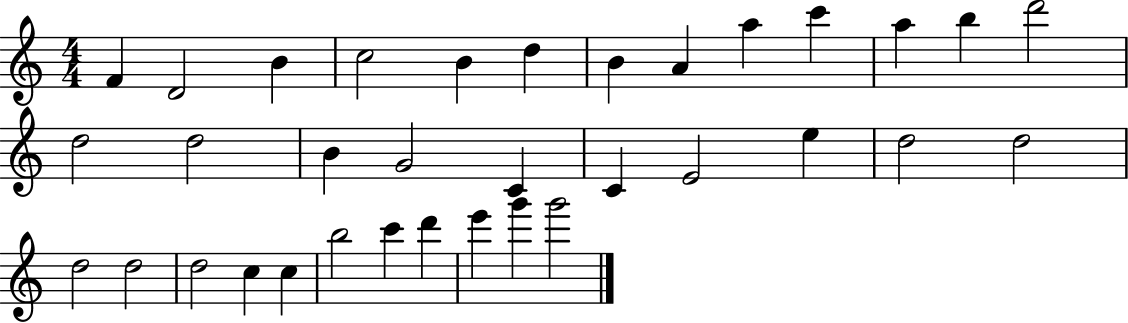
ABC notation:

X:1
T:
M:4/4
L:1/8
K:C
F2 D4 B2 | c4 B2 d2 | B2 A2 a2 c'2 | a2 b2 d'4 |
d4 d4 | B2 G4 C2 | C2 E4 e2 | d4 d4 |
d4 d4 | d4 c2 c2 | b4 c'2 d'2 | e'2 g'2 g'4 |]